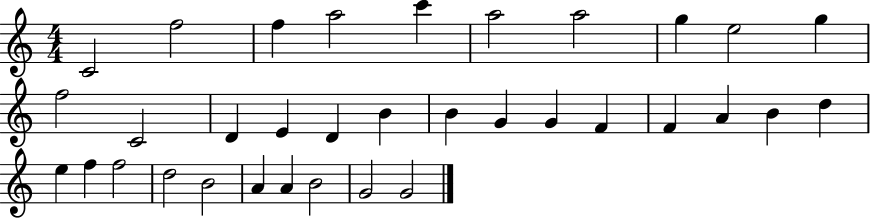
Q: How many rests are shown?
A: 0